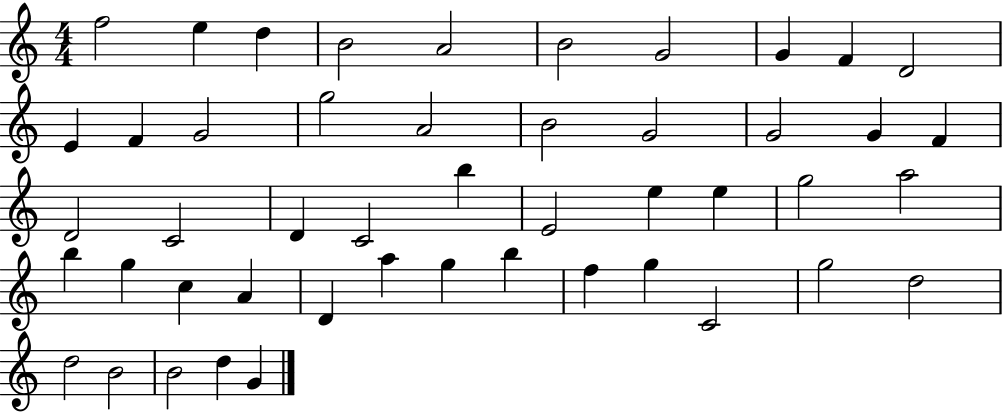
{
  \clef treble
  \numericTimeSignature
  \time 4/4
  \key c \major
  f''2 e''4 d''4 | b'2 a'2 | b'2 g'2 | g'4 f'4 d'2 | \break e'4 f'4 g'2 | g''2 a'2 | b'2 g'2 | g'2 g'4 f'4 | \break d'2 c'2 | d'4 c'2 b''4 | e'2 e''4 e''4 | g''2 a''2 | \break b''4 g''4 c''4 a'4 | d'4 a''4 g''4 b''4 | f''4 g''4 c'2 | g''2 d''2 | \break d''2 b'2 | b'2 d''4 g'4 | \bar "|."
}